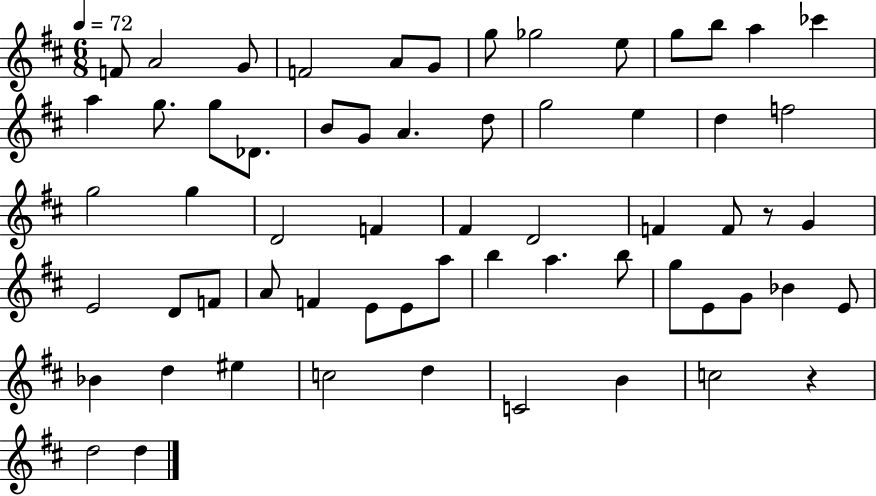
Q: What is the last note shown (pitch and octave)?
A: D5